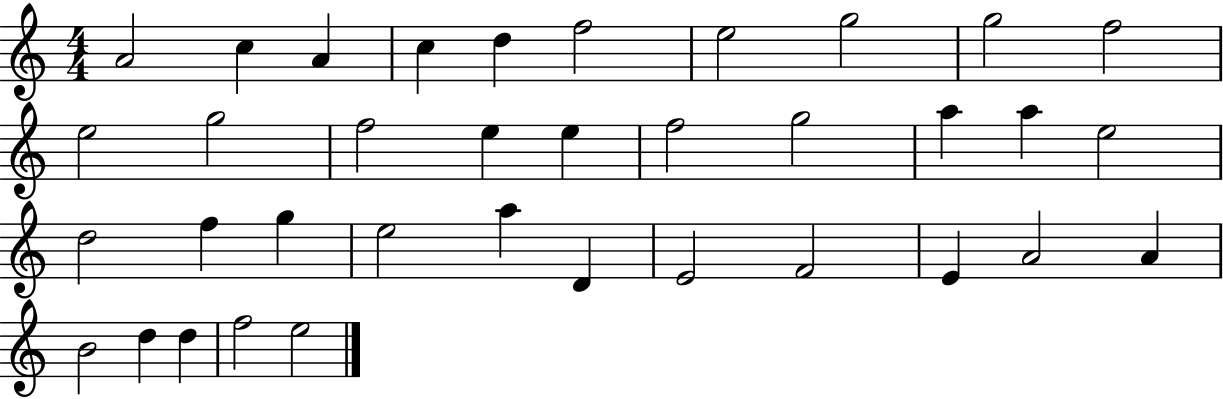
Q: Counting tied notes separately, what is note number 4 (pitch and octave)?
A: C5